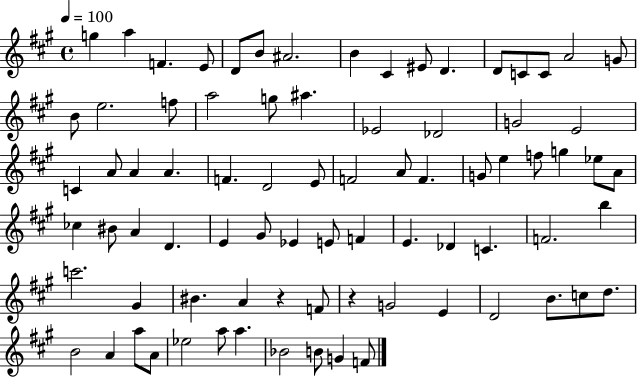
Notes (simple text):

G5/q A5/q F4/q. E4/e D4/e B4/e A#4/h. B4/q C#4/q E#4/e D4/q. D4/e C4/e C4/e A4/h G4/e B4/e E5/h. F5/e A5/h G5/e A#5/q. Eb4/h Db4/h G4/h E4/h C4/q A4/e A4/q A4/q. F4/q. D4/h E4/e F4/h A4/e F4/q. G4/e E5/q F5/e G5/q Eb5/e A4/e Cb5/q B#4/e A4/q D4/q. E4/q G#4/e Eb4/q E4/e F4/q E4/q. Db4/q C4/q. F4/h. B5/q C6/h. G#4/q B#4/q. A4/q R/q F4/e R/q G4/h E4/q D4/h B4/e. C5/e D5/e. B4/h A4/q A5/e A4/e Eb5/h A5/e A5/q. Bb4/h B4/e G4/q F4/e